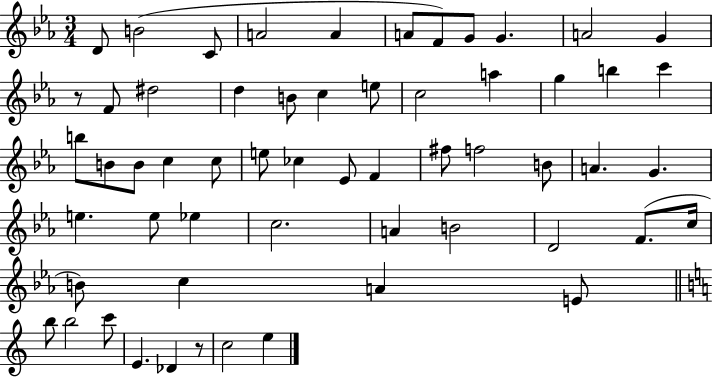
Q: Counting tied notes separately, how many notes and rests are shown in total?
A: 58